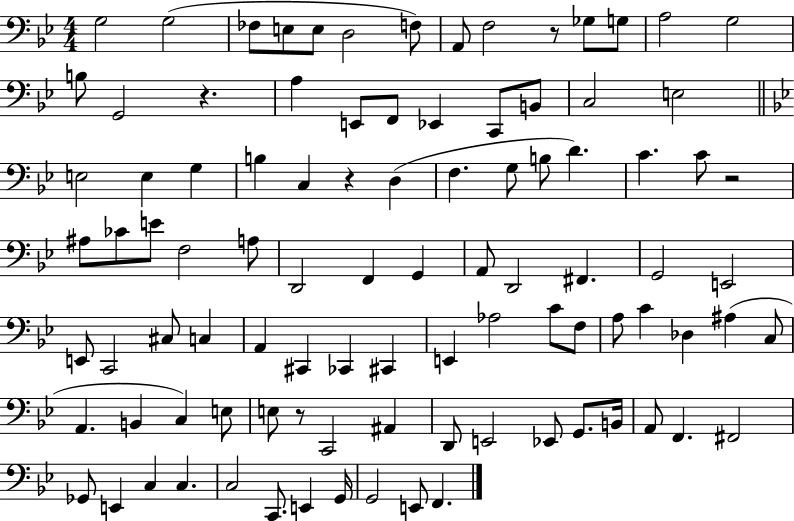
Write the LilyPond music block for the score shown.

{
  \clef bass
  \numericTimeSignature
  \time 4/4
  \key bes \major
  g2 g2( | fes8 e8 e8 d2 f8) | a,8 f2 r8 ges8 g8 | a2 g2 | \break b8 g,2 r4. | a4 e,8 f,8 ees,4 c,8 b,8 | c2 e2 | \bar "||" \break \key bes \major e2 e4 g4 | b4 c4 r4 d4( | f4. g8 b8 d'4.) | c'4. c'8 r2 | \break ais8 ces'8 e'8 f2 a8 | d,2 f,4 g,4 | a,8 d,2 fis,4. | g,2 e,2 | \break e,8 c,2 cis8 c4 | a,4 cis,4 ces,4 cis,4 | e,4 aes2 c'8 f8 | a8 c'4 des4 ais4( c8 | \break a,4. b,4 c4) e8 | e8 r8 c,2 ais,4 | d,8 e,2 ees,8 g,8. b,16 | a,8 f,4. fis,2 | \break ges,8 e,4 c4 c4. | c2 c,8. e,4 g,16 | g,2 e,8 f,4. | \bar "|."
}